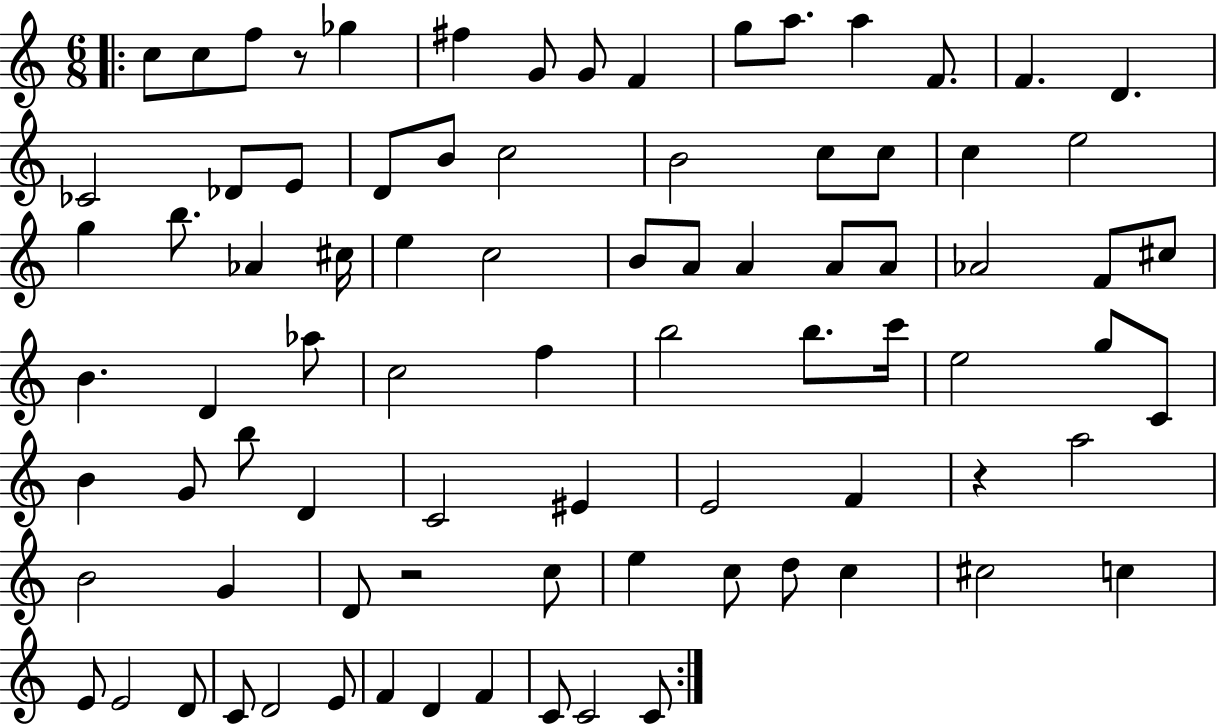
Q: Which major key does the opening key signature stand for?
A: C major